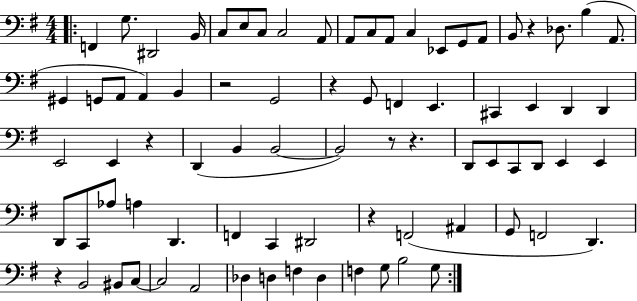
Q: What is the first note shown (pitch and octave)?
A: F2